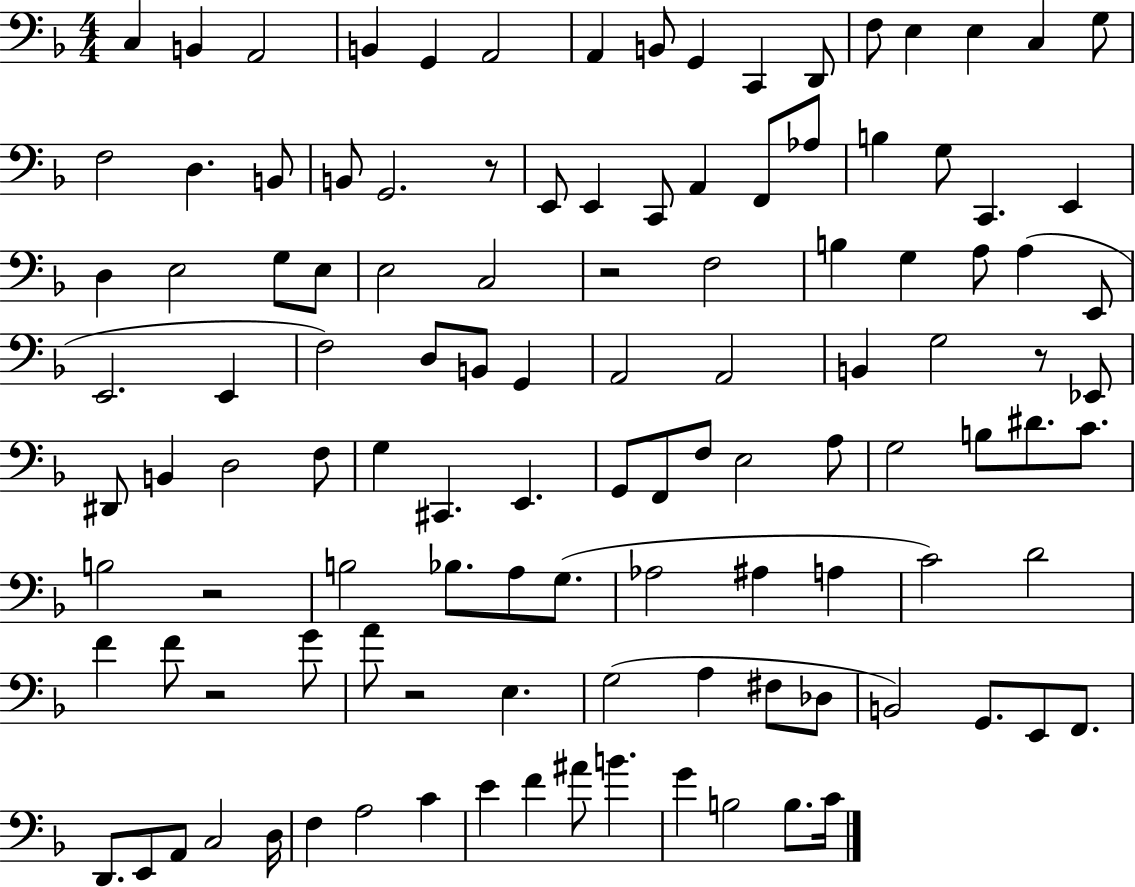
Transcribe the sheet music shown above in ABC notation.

X:1
T:
M:4/4
L:1/8
K:F clef=bass
C,2 =B,,2 A,,4 | =B,,2 G,,2 A,,4 | A,,2 =B,, G,,2 C,,2 D,, | F, E,2 E,2 C,2 G, |
F,4 D,3 =B,, | =B,, G,,6 z | E,, E,,2 C,, A,,2 F,, _A, | =B,2 G, C,,3 E,,2 |
D,2 E,4 G, E, | E,4 C,4 | z4 F,4 | =B,2 G,2 A, (A,2 E,, |
E,,6 E,,2 | F,4) D, =B,, G,,2 | A,,4 A,,4 | =B,,2 G,4 z _E,, |
^D,, =B,,2 =D,4 F, | G,2 ^C,,3 E,,3 | G,, F,, F, E,4 A, | G,4 =B, ^D3/2 C3/2 |
=B,4 z4 | =B,4 _B,3/2 A, (G,3/2 | _A,4 ^A,2 =A,2 | C4) D4 |
F2 F z4 G | A z4 E,3 | (G,4 A,2 ^F, _D, | =B,,4) G,,3/2 E,, F,,3/2 |
D,,3/2 E,, A,, C,4 D,/2 | F,2 A,4 C2 | E2 F2 ^A =B3 | G2 =B,4 =B,3/2 C/2 |]